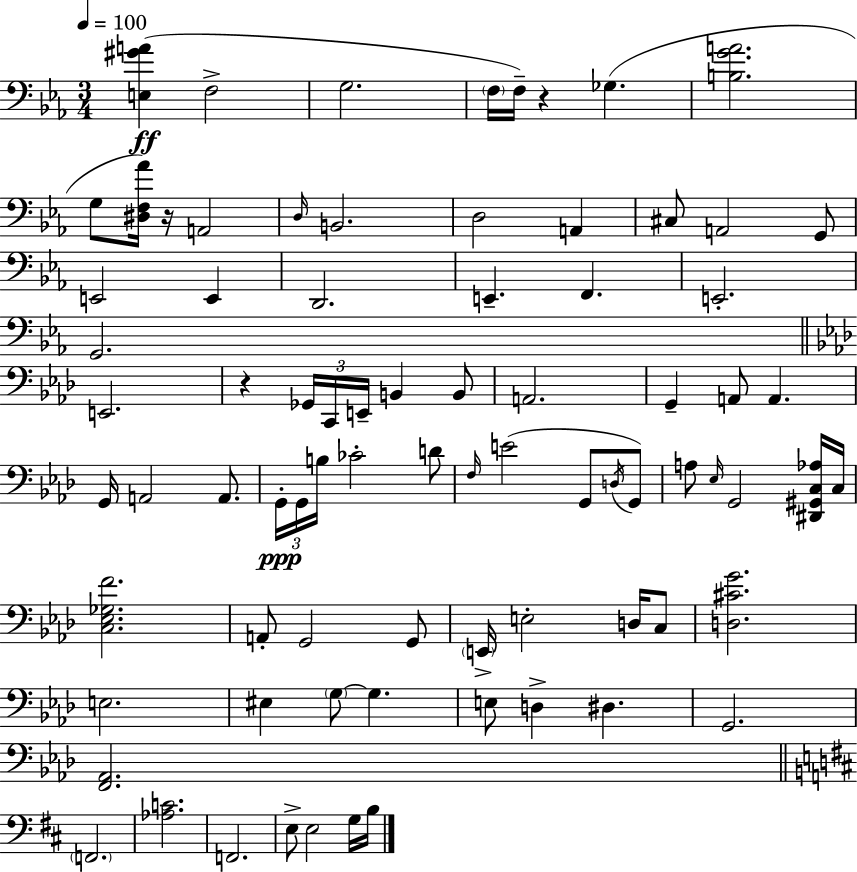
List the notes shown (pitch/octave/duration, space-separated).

[E3,G#4,A4]/q F3/h G3/h. F3/s F3/s R/q Gb3/q. [B3,G4,A4]/h. G3/e [D#3,F3,Ab4]/s R/s A2/h {D3/s} B2/h. D3/h A2/q C#3/e A2/h G2/e E2/h E2/q D2/h. E2/q. F2/q. E2/h. G2/h. E2/h. R/q 3(Gb2/s C2/s E2/s) B2/q B2/e A2/h. G2/q A2/e A2/q. G2/s A2/h A2/e. 3(G2/s G2/s B3/s) Cb4/h D4/e {F3/s} E4/h G2/e {D3/s} G2/e A3/e {Eb3/s} G2/h [D#2,G#2,C3,Ab3]/s C3/s [C3,Eb3,Gb3,F4]/h. A2/e G2/h G2/e E2/s E3/h D3/s C3/e [D3,C#4,G4]/h. E3/h. E#3/q G3/e G3/q. E3/e D3/q D#3/q. G2/h. [F2,Ab2]/h. F2/h. [Ab3,C4]/h. F2/h. E3/e E3/h G3/s B3/s